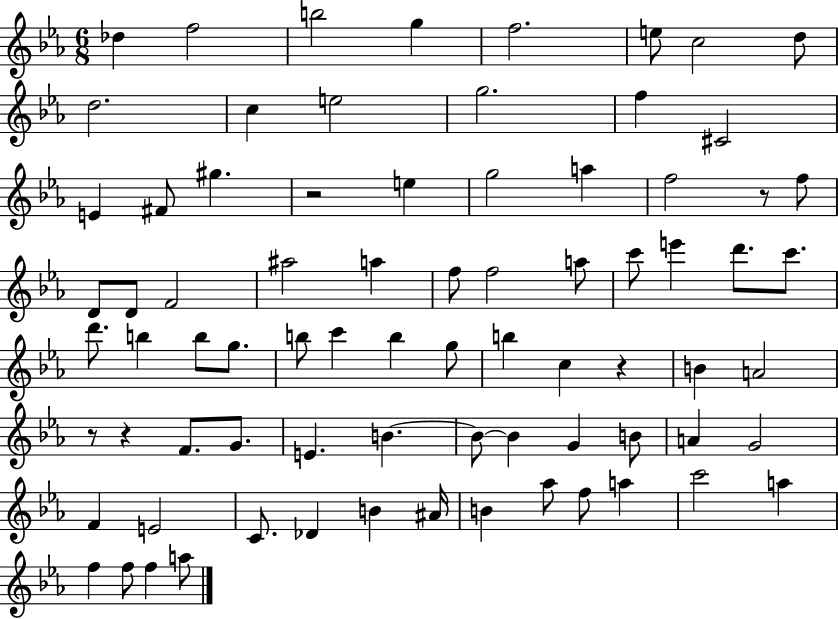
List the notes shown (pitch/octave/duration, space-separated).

Db5/q F5/h B5/h G5/q F5/h. E5/e C5/h D5/e D5/h. C5/q E5/h G5/h. F5/q C#4/h E4/q F#4/e G#5/q. R/h E5/q G5/h A5/q F5/h R/e F5/e D4/e D4/e F4/h A#5/h A5/q F5/e F5/h A5/e C6/e E6/q D6/e. C6/e. D6/e. B5/q B5/e G5/e. B5/e C6/q B5/q G5/e B5/q C5/q R/q B4/q A4/h R/e R/q F4/e. G4/e. E4/q. B4/q. B4/e B4/q G4/q B4/e A4/q G4/h F4/q E4/h C4/e. Db4/q B4/q A#4/s B4/q Ab5/e F5/e A5/q C6/h A5/q F5/q F5/e F5/q A5/e